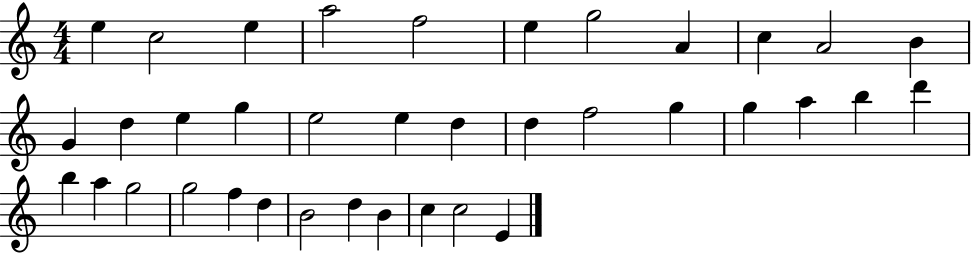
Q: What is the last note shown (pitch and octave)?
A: E4